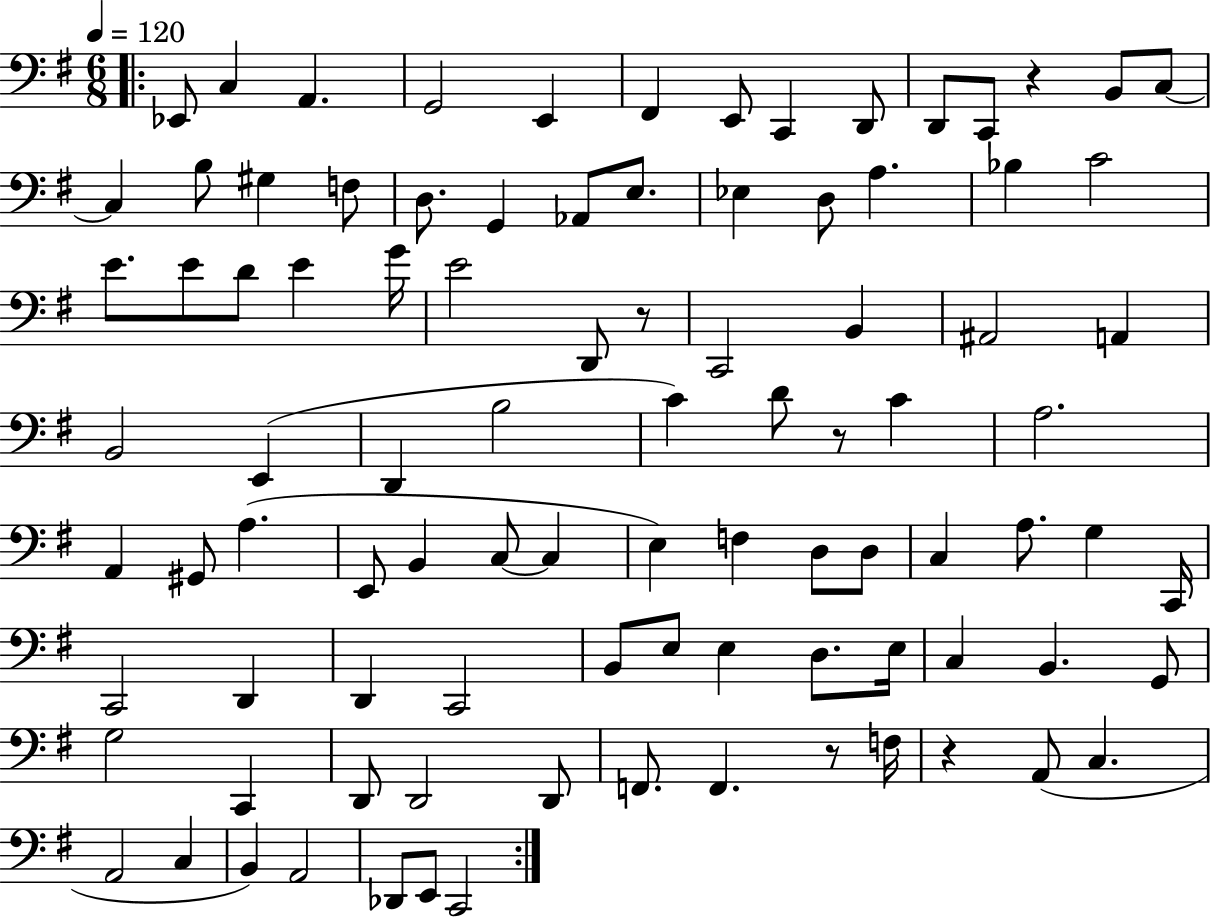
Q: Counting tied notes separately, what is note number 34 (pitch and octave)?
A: C2